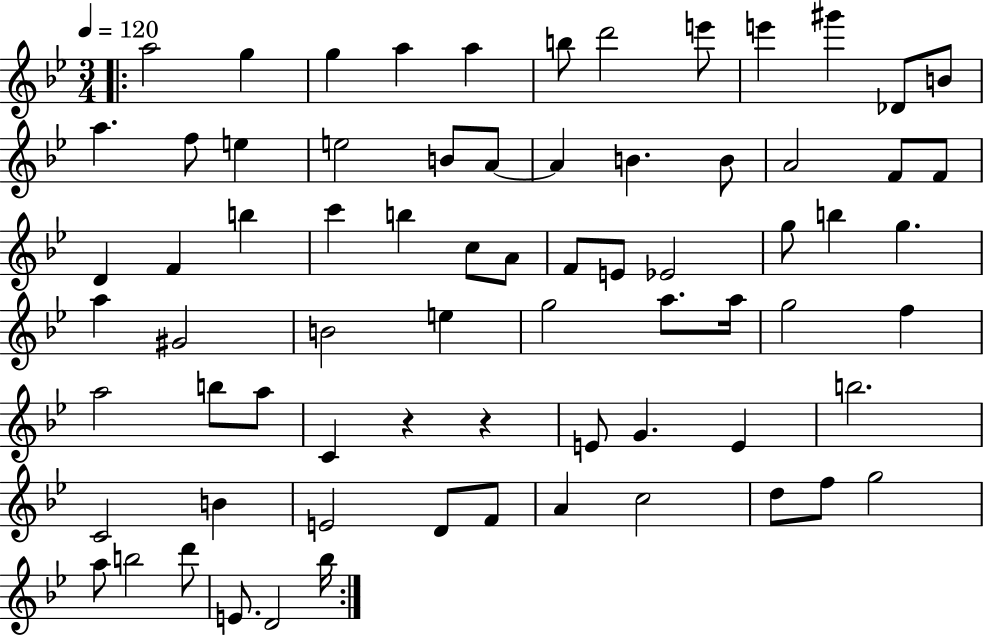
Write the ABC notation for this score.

X:1
T:
M:3/4
L:1/8
Q:1/4=120
K:Bb
|: a4 g2 | g2 a2 a2 | =b d'4 =e' | =e'2 ^g'2 _D =B |
a3 f =e2 | =e4 =B A- | A2 =B3 =B | A4 F F |
D2 F2 =b2 | c'2 =b2 c A | F =E _E4 | g =b2 g3 |
a2 ^G4 | =B4 =e2 | g4 a3/2 a/2 | g4 f2 |
a4 =b a | C2 z2 z2 | =E G3 =E2 | =b6 |
C4 =B2 | =E4 D F | A2 c4 | d f g4 |
a =b4 d' | =E3/2 D4 b/2 :|